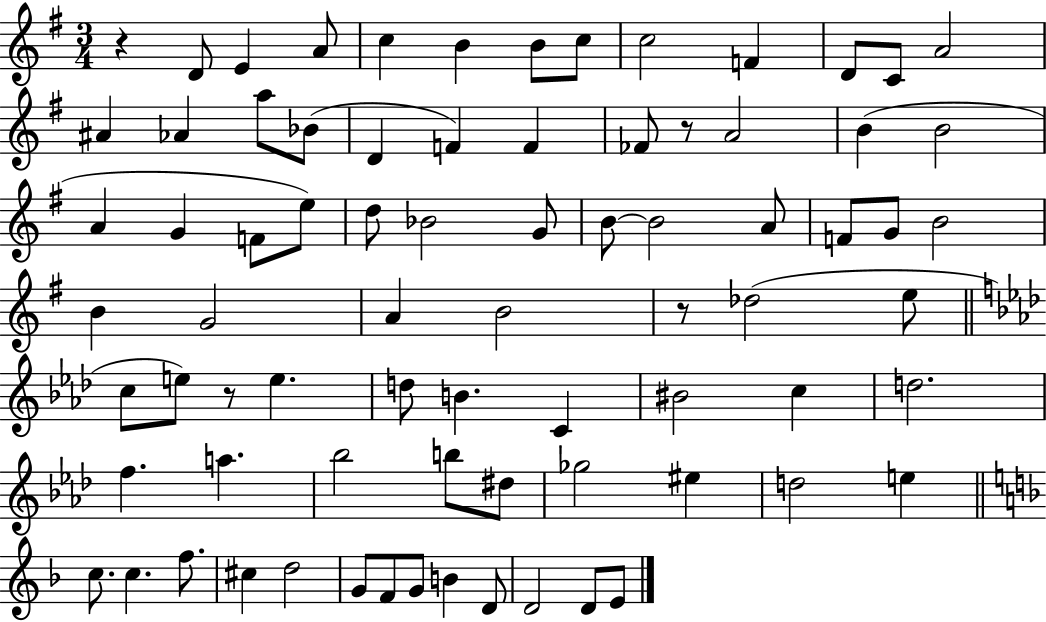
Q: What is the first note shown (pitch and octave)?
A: D4